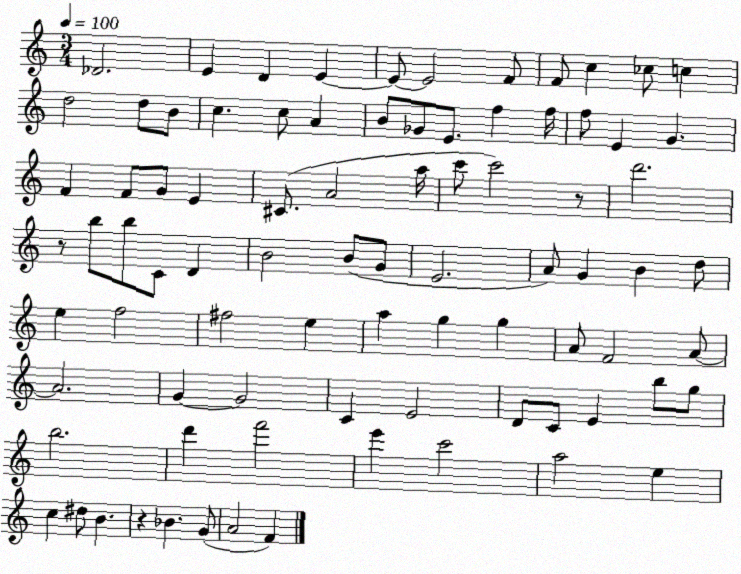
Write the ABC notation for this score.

X:1
T:
M:3/4
L:1/8
Q:1/4=100
K:C
_D6 | E2 D2 E2- | E- E4 F | F c2 _c =c2 |
d4 d B | c3 c A2 | B _G E3/2 f2 f/2 | f E2 G3 |
F2 F G E2 | (^C3/2 A4 a/2 | c' c'4) z | d'6 |
z b b C D2 | B4 (B G | E6 | A) G2 B2 d |
e2 f4 | ^f4 e2 | a2 g2 g2 | A F4 A- |
A6 | G2- G4 | C2 E4 | D C E2 b g |
b6 | d'2 f'4 | e'2 c'4 | a4 e2 |
c2 ^d B3 | z2 _B3 (G | A4 F2) |]